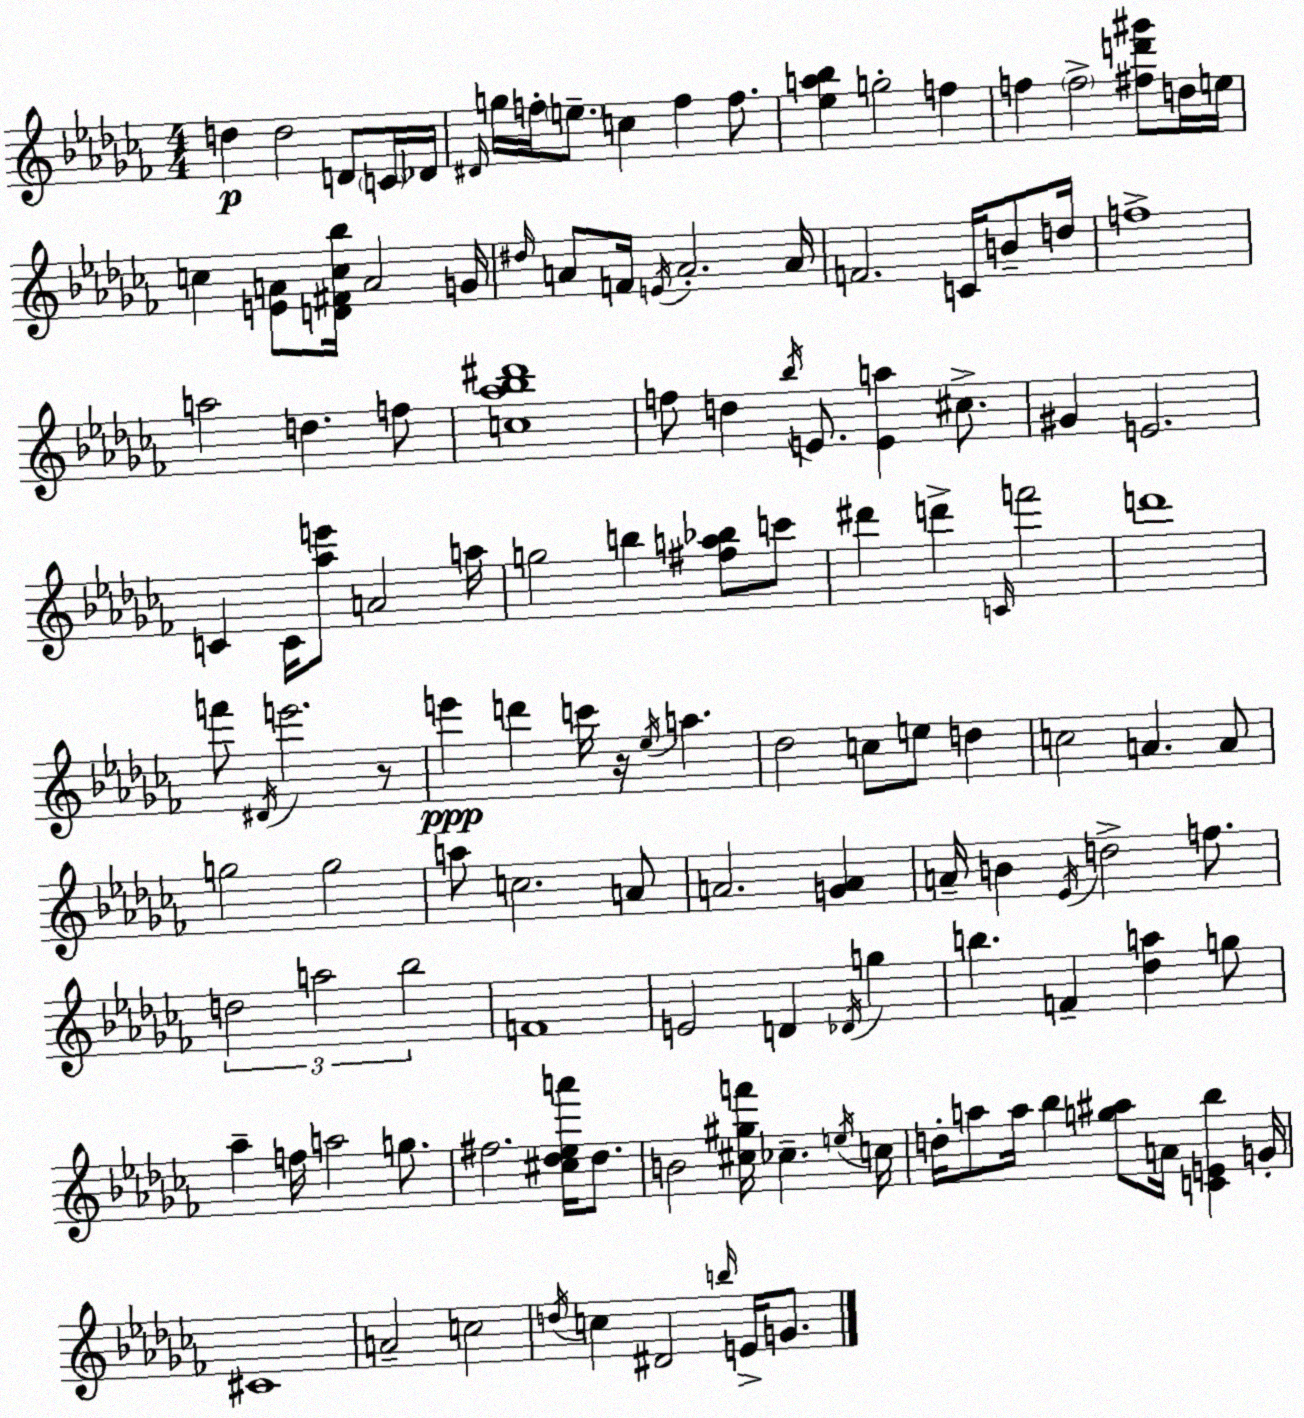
X:1
T:
M:4/4
L:1/8
K:Abm
!p!=d2 =d4 =D =C/2 _D/2 | {^D/2} =g/2 .=f/2 !tenuto!=e3/2 =c2 =f2 =f3/2 | [e=ab]2 .=g4 =f2 | =f2 !accent!=f4 [^f=d'^g'] =d/2 =e/2 |
=c2 [=E=A] [=D^F=cb]/2 =A4 =G/2 | {^d/2} =A =F/2 {/=E/2} .=A6 =A/2 | =F6 =C/2 !tenuto!=B =d/2 | !accent!=f8 |
=a4 =d3 =f | [=cab^d']8 | =f =d2 {/b/2} =E3/2 [=E=a]2 !accent!^c3/2 | ^G2 =E6 |
=C2 =C/2 [a=e'] =A4 =a/2 | =g4 =b2 [^f=a_b] =c' | ^d'2 !accent!=d'2 {=C/2} =f'4 | =d'8 |
=f' {/^D/2} =e'6 z | !ppp!=e'2 =d'2 =c'/2 z/2 {/_e/2} =a3 | d4 =c =e =d2 | =c4 =A3 =A |
=g4 =g4 | =a =c6 =A | =A6 [=G=A]2 | !tenuto!=A/2 =B2 {/E/2} !accent!=d4 =f3/2 |
(3=d4 =a4 b4 | =F8 | =E4 =D2 {/_D/2} =g2 | =b3 !tenuto!=F2 [d=a]2 =g |
!tenuto!a2 =f/2 =a4 =g3/2 | ^f6 [^cde=a']/2 d3/2 | =B4 [^c^g=f']/2 !tenuto!_c3 {/=e/2} =c/2 | .=d/2 =a =a/2 b2 [=g^a] =A/2 [=C=Eb]2 .=G/2 |
^C8 | !tenuto!=A4 =c4 | {/=d/2} =c2 ^D4 {=b/2} !accent!=E/2 =G3/2 |]